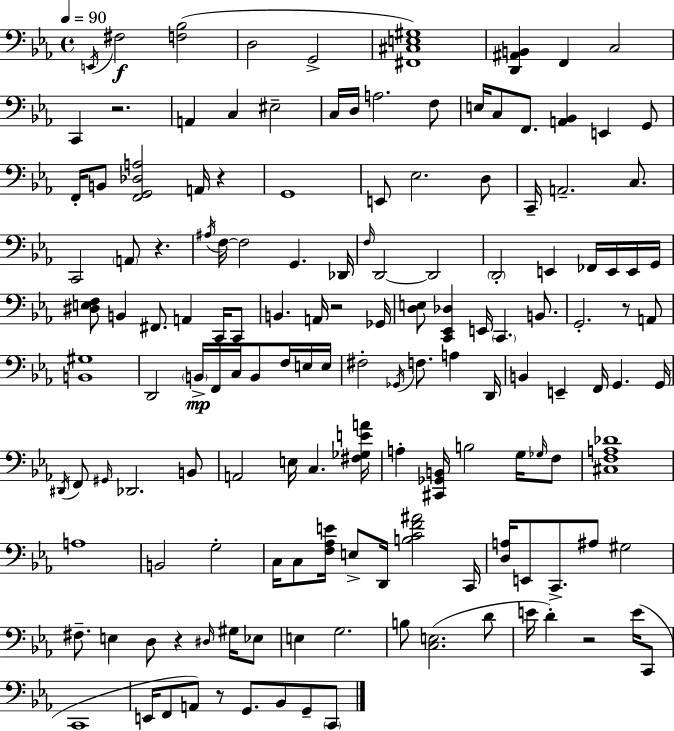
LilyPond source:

{
  \clef bass
  \time 4/4
  \defaultTimeSignature
  \key c \minor
  \tempo 4 = 90
  \acciaccatura { e,16 }\f fis2 <f bes>2( | d2 g,2-> | <fis, cis e gis>1) | <d, ais, b,>4 f,4 c2 | \break c,4 r2. | a,4 c4 eis2-- | c16 d16 a2. f8 | e16 c8 f,8. <a, bes,>4 e,4 g,8 | \break f,16-. b,8 <f, g, des a>2 a,16 r4 | g,1 | e,8 ees2. d8 | c,16-- a,2.-- c8. | \break c,2 \parenthesize a,8 r4. | \acciaccatura { ais16 } f16~ f2 g,4. des,16 | \grace { f16 } d,2~ d,2 | \parenthesize d,2-. e,4 fes,16 e,16 e,16 g,16 | \break <dis e f>8 b,4 fis,8. a,4 c,16 c,8 | b,4. a,16 r2 ges,16 | <d e>8 <c, ees, des>4 e,16 \parenthesize c,4. b,8. | g,2.-. r8 a,8 | \break <b, gis>1 | d,2 \parenthesize b,16->\mp f,16 c16 b,8 f16 e16 e16 | fis2-. \acciaccatura { ges,16 } f8. a4 d,16 | b,4 e,4-- f,16 g,4. g,16 | \break \acciaccatura { dis,16 } f,8 \grace { gis,16 } des,2. b,8 | a,2 e16 c4. <fis ges e' a'>16 | a4-. <cis, ges, b,>16 b2 g16 \grace { ges16 } f8 | <cis f a des'>1 | \break a1 | b,2 g2-. | c16 c8 <f aes e'>16 e8-> d,16 <b c' f' ais'>2 c,16 | <d a>16 e,8 c,8.-> ais8 gis2 | \break fis8.-- e4 d8 r4 \grace { dis16 } gis16 ees8 | e4 g2. | b8 <c e>2.( d'8 | e'16 d'4-.) r2 e'16( c,8 | \break c,1 | e,16 f,8 a,8) r8 g,8. bes,8 g,8-- \parenthesize c,8 | \bar "|."
}